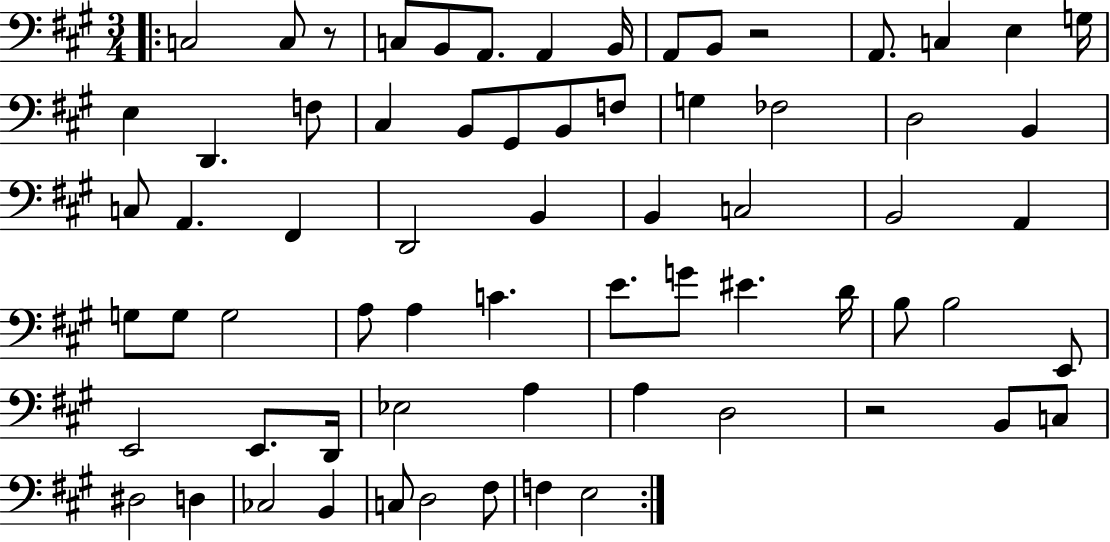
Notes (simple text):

C3/h C3/e R/e C3/e B2/e A2/e. A2/q B2/s A2/e B2/e R/h A2/e. C3/q E3/q G3/s E3/q D2/q. F3/e C#3/q B2/e G#2/e B2/e F3/e G3/q Fb3/h D3/h B2/q C3/e A2/q. F#2/q D2/h B2/q B2/q C3/h B2/h A2/q G3/e G3/e G3/h A3/e A3/q C4/q. E4/e. G4/e E#4/q. D4/s B3/e B3/h E2/e E2/h E2/e. D2/s Eb3/h A3/q A3/q D3/h R/h B2/e C3/e D#3/h D3/q Cb3/h B2/q C3/e D3/h F#3/e F3/q E3/h